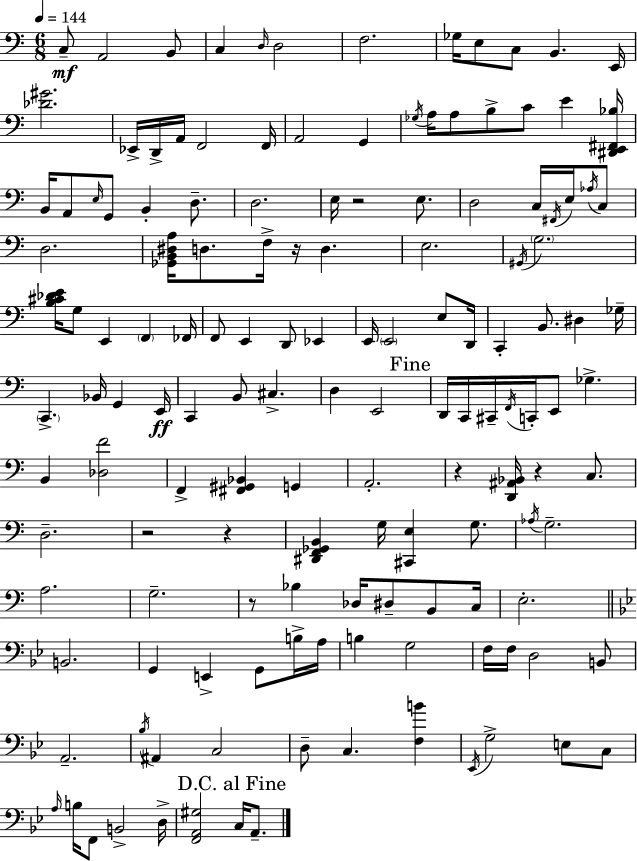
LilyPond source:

{
  \clef bass
  \numericTimeSignature
  \time 6/8
  \key c \major
  \tempo 4 = 144
  c8--\mf a,2 b,8 | c4 \grace { d16 } d2 | f2. | ges16 e8 c8 b,4. e,16 | \break <des' gis'>2. | ees,16-> d,16-> a,16 f,2 f,16 | a,2 g,4 | \acciaccatura { ges16 } a16 a8 b8-> c'8 e'4 <dis, e, fis, bes>16 | \break b,16 a,8 \grace { e16 } g,8 b,4-. d8.-- | d2. | e16 r2 e8. | d2 c16 \acciaccatura { fis,16 } e16 \acciaccatura { aes16 } c8 | \break d2. | <ges, b, dis a>16 d8. f16-> r16 d4. | e2. | \acciaccatura { gis,16 } \parenthesize g2. | \break <b cis' des' e'>16 g8 e,4 \parenthesize f,4 fes,16 | f,8 e,4 d,8 ees,4 | e,16 \parenthesize e,2 e8 d,16 | c,4-. b,8. dis4 ges16-- | \break \parenthesize c,4.-> bes,16 g,4 e,16\ff | c,4 b,8 cis4.-> | d4 e,2 | \once \override Score.RehearsalMark.break-visibility = #begin-of-line-invisible \once \override Score.RehearsalMark.self-alignment-X = #RIGHT \mark "Fine" d,16 c,16 cis,16-- \acciaccatura { f,16 } c,16-. e,8 ges4.-> | \break b,4 <des f'>2 | f,4-> <fis, gis, bes,>4 g,4 | a,2.-. | r4 <d, ais, bes,>16 r4 c8. | \break d2.-- | r2 r4 | <dis, f, ges, b,>4 g16 <cis, e>4 g8. | \acciaccatura { aes16 } g2.-- | \break a2. | g2.-- | r8 bes4 des16 dis8-- b,8 c16 | e2.-. | \break \bar "||" \break \key g \minor b,2. | g,4 e,4-> g,8 b16-> a16 | b4 g2 | f16 f16 d2 b,8 | \break a,2.-- | \acciaccatura { bes16 } ais,4 c2 | d8-- c4. <f b'>4 | \acciaccatura { ees,16 } g2-> e8 c8 | \break \grace { a16 } b16 f,8 b,2-> d16-> | <f, a, gis>2 c16 a,8.-- | \once \override Score.RehearsalMark.break-visibility = #begin-of-line-invisible \once \override Score.RehearsalMark.self-alignment-X = #RIGHT \mark "D.C. al Fine" \bar "|."
}